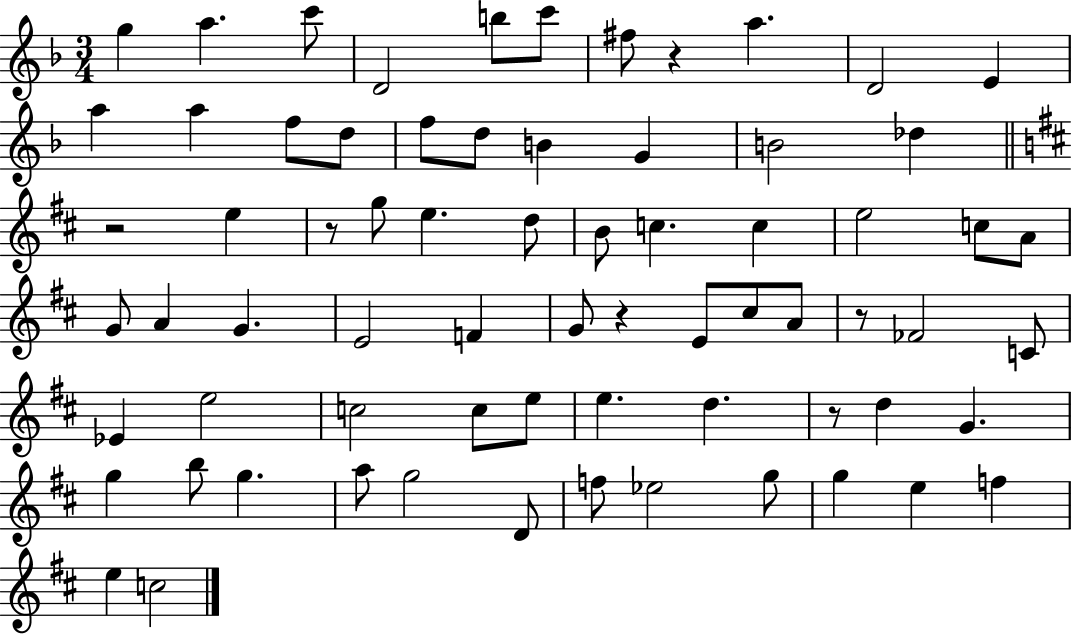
G5/q A5/q. C6/e D4/h B5/e C6/e F#5/e R/q A5/q. D4/h E4/q A5/q A5/q F5/e D5/e F5/e D5/e B4/q G4/q B4/h Db5/q R/h E5/q R/e G5/e E5/q. D5/e B4/e C5/q. C5/q E5/h C5/e A4/e G4/e A4/q G4/q. E4/h F4/q G4/e R/q E4/e C#5/e A4/e R/e Fb4/h C4/e Eb4/q E5/h C5/h C5/e E5/e E5/q. D5/q. R/e D5/q G4/q. G5/q B5/e G5/q. A5/e G5/h D4/e F5/e Eb5/h G5/e G5/q E5/q F5/q E5/q C5/h